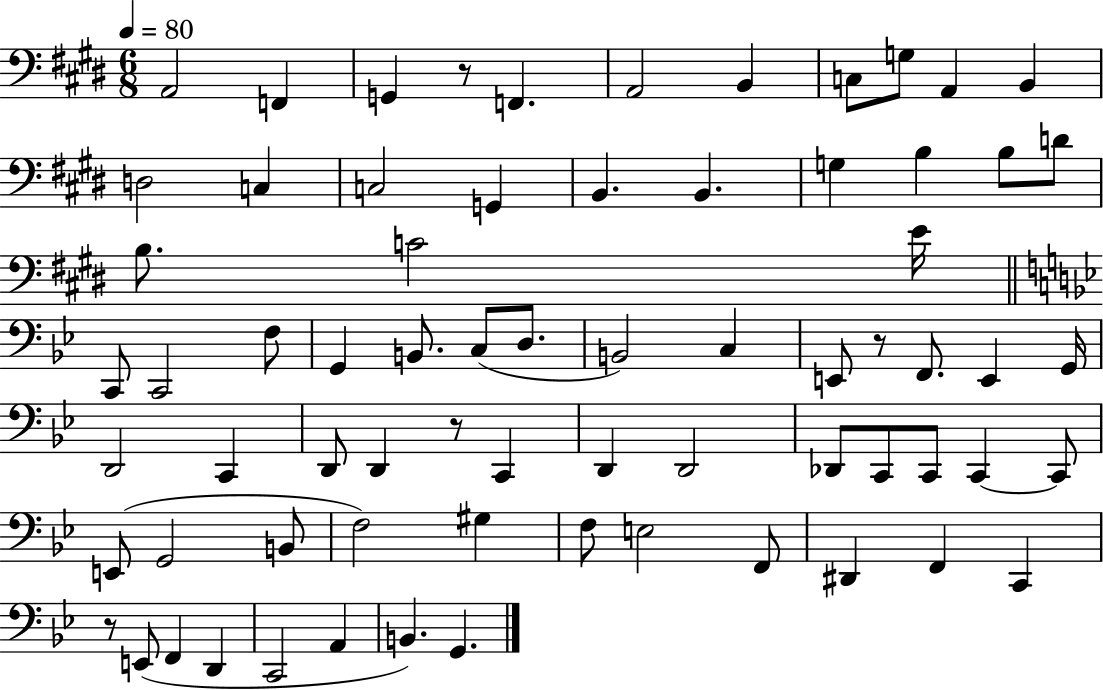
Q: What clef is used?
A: bass